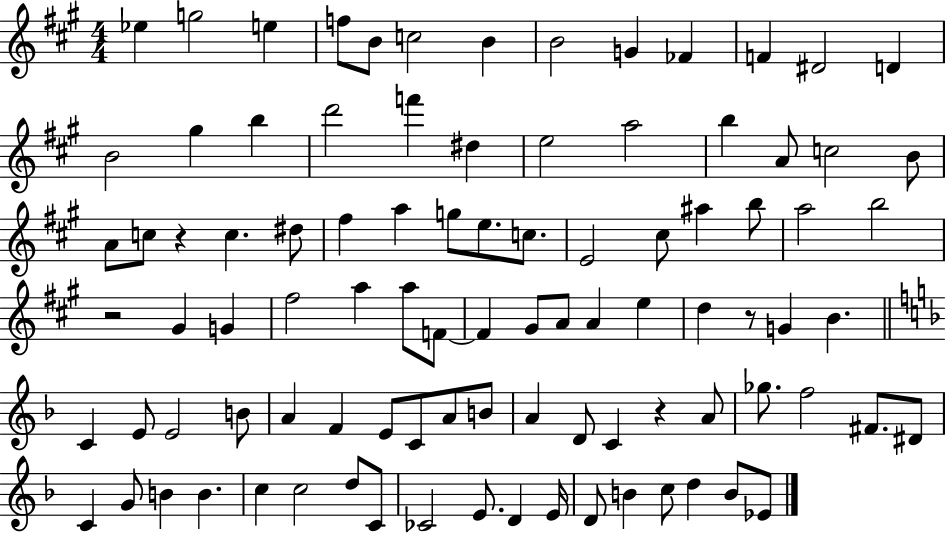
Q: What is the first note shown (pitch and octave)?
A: Eb5